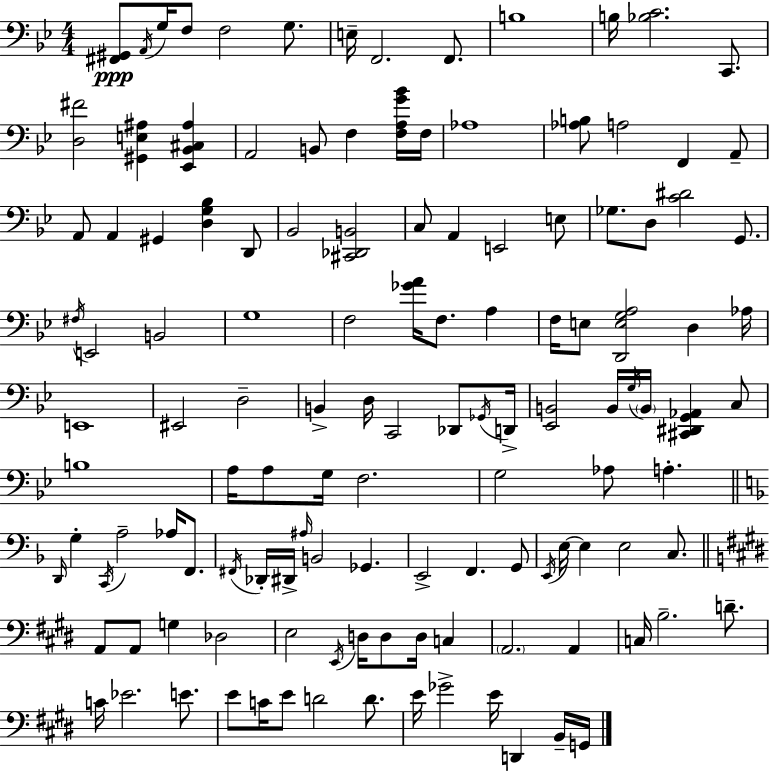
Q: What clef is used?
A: bass